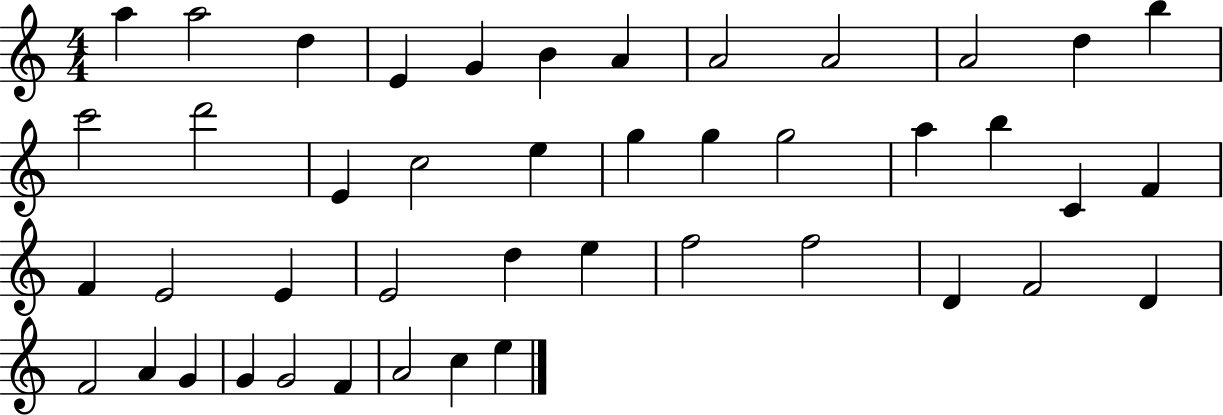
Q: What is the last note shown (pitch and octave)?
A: E5